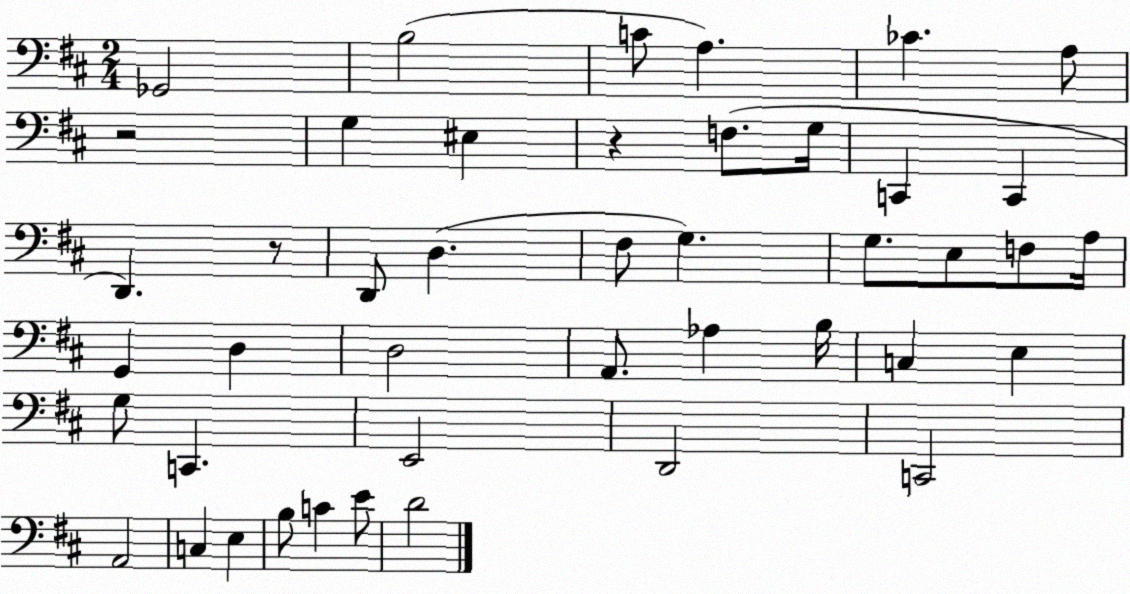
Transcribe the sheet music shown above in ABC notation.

X:1
T:
M:2/4
L:1/8
K:D clef=bass
_G,,4 | (B,4 | =C A,3) | _C3 A, |
z4 | G,2 ^E,2 | z2 (=F,3/2 G,/2 | =C,,2 =C,,2 |
D,,3) z | D,, (D,3 | F, G,3) | G,3/2 E, =F, A,/2 |
G,,2 D,2 | D,4 | A,,3/2 _A,2 B,/2 | =C,2 E,2 |
G, =C,,3 | E,,4 | D,,4 | =C,,4 |
A,,4 | =C,2 E,2 | B, =C2 E | D4 |]